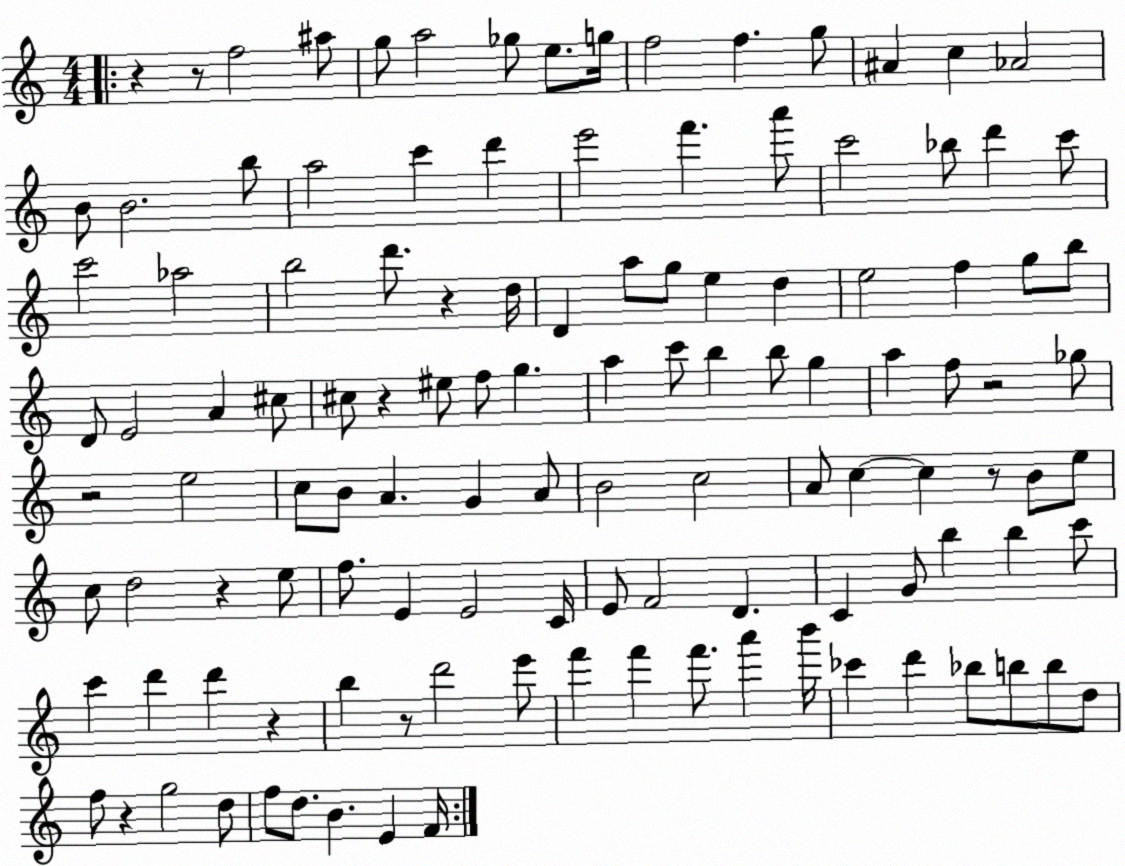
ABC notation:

X:1
T:
M:4/4
L:1/8
K:C
|: z2 z f4 ^a | g a4 _g e3/2 =g/2 | f4 f3 g | ^A2 c2 _A4 |
B B6 b | a4 c'2 d'2 | e'4 f'3 a' | c'4 _b d'2 c' |
c'4 _a4 | b4 d'3/2 z2 d/2 | D2 a g e2 d2 | e4 f2 g b |
D E4 A2 ^c | ^c z2 ^e f g3 | a2 c' b2 b g2 | a2 f z4 _g |
z4 e4 | c B A3 G2 A | B4 c4 | A c2- c2 z B e |
c d4 z2 e | f3/2 E2 E4 C/2 | E F4 D3 | C2 G b2 b2 c' |
c'2 d'2 d'2 z2 | b2 z d'4 e' | f'2 f'2 f'3/2 a'2 b'/2 | _c'2 d'2 _b =b =b d |
f z2 g4 d | f d3/2 B3 E2 F/2 :|